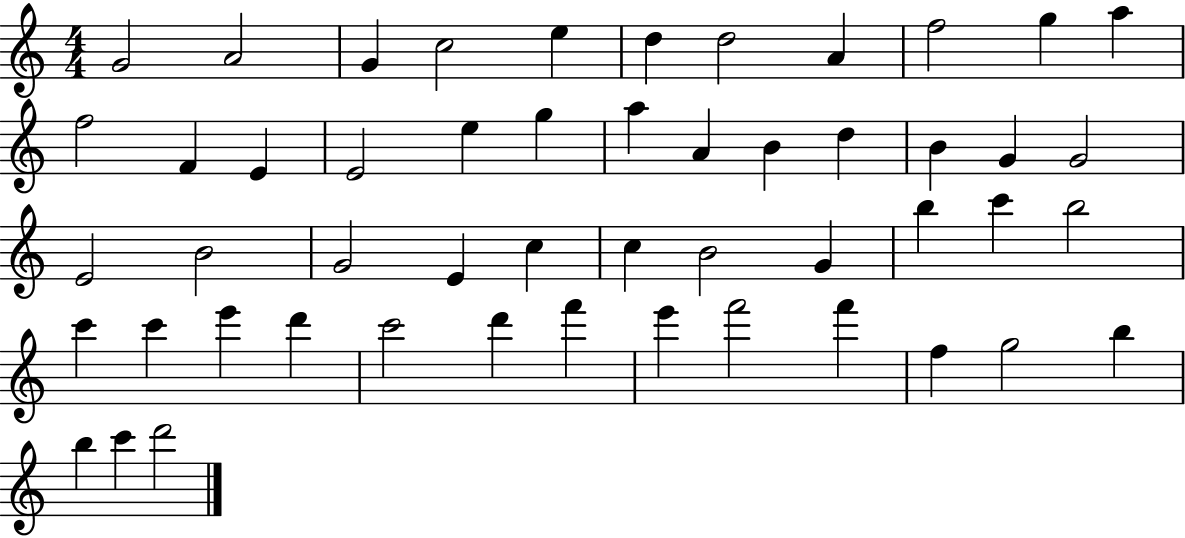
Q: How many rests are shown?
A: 0